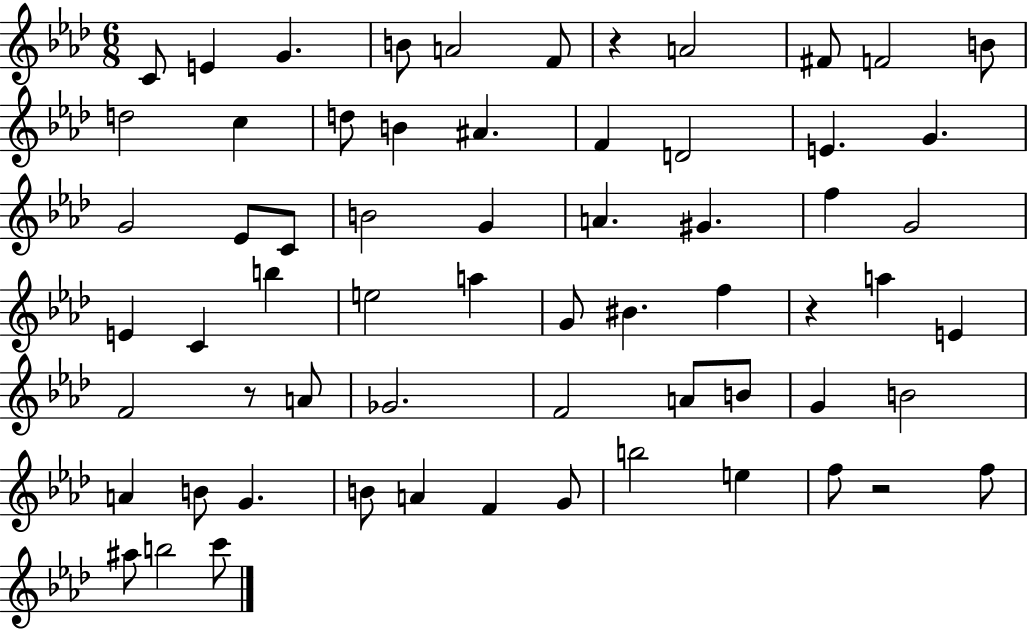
C4/e E4/q G4/q. B4/e A4/h F4/e R/q A4/h F#4/e F4/h B4/e D5/h C5/q D5/e B4/q A#4/q. F4/q D4/h E4/q. G4/q. G4/h Eb4/e C4/e B4/h G4/q A4/q. G#4/q. F5/q G4/h E4/q C4/q B5/q E5/h A5/q G4/e B#4/q. F5/q R/q A5/q E4/q F4/h R/e A4/e Gb4/h. F4/h A4/e B4/e G4/q B4/h A4/q B4/e G4/q. B4/e A4/q F4/q G4/e B5/h E5/q F5/e R/h F5/e A#5/e B5/h C6/e